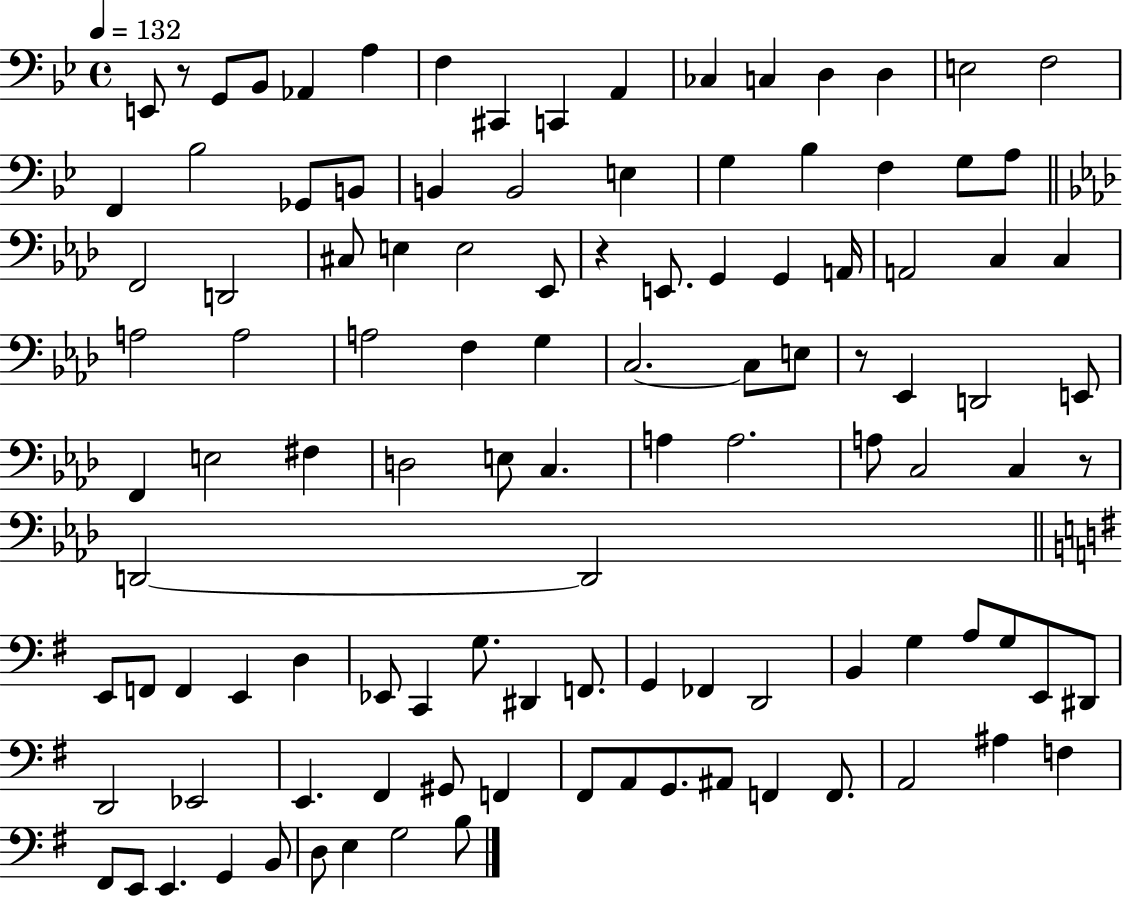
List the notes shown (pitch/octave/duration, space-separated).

E2/e R/e G2/e Bb2/e Ab2/q A3/q F3/q C#2/q C2/q A2/q Cb3/q C3/q D3/q D3/q E3/h F3/h F2/q Bb3/h Gb2/e B2/e B2/q B2/h E3/q G3/q Bb3/q F3/q G3/e A3/e F2/h D2/h C#3/e E3/q E3/h Eb2/e R/q E2/e. G2/q G2/q A2/s A2/h C3/q C3/q A3/h A3/h A3/h F3/q G3/q C3/h. C3/e E3/e R/e Eb2/q D2/h E2/e F2/q E3/h F#3/q D3/h E3/e C3/q. A3/q A3/h. A3/e C3/h C3/q R/e D2/h D2/h E2/e F2/e F2/q E2/q D3/q Eb2/e C2/q G3/e. D#2/q F2/e. G2/q Fb2/q D2/h B2/q G3/q A3/e G3/e E2/e D#2/e D2/h Eb2/h E2/q. F#2/q G#2/e F2/q F#2/e A2/e G2/e. A#2/e F2/q F2/e. A2/h A#3/q F3/q F#2/e E2/e E2/q. G2/q B2/e D3/e E3/q G3/h B3/e